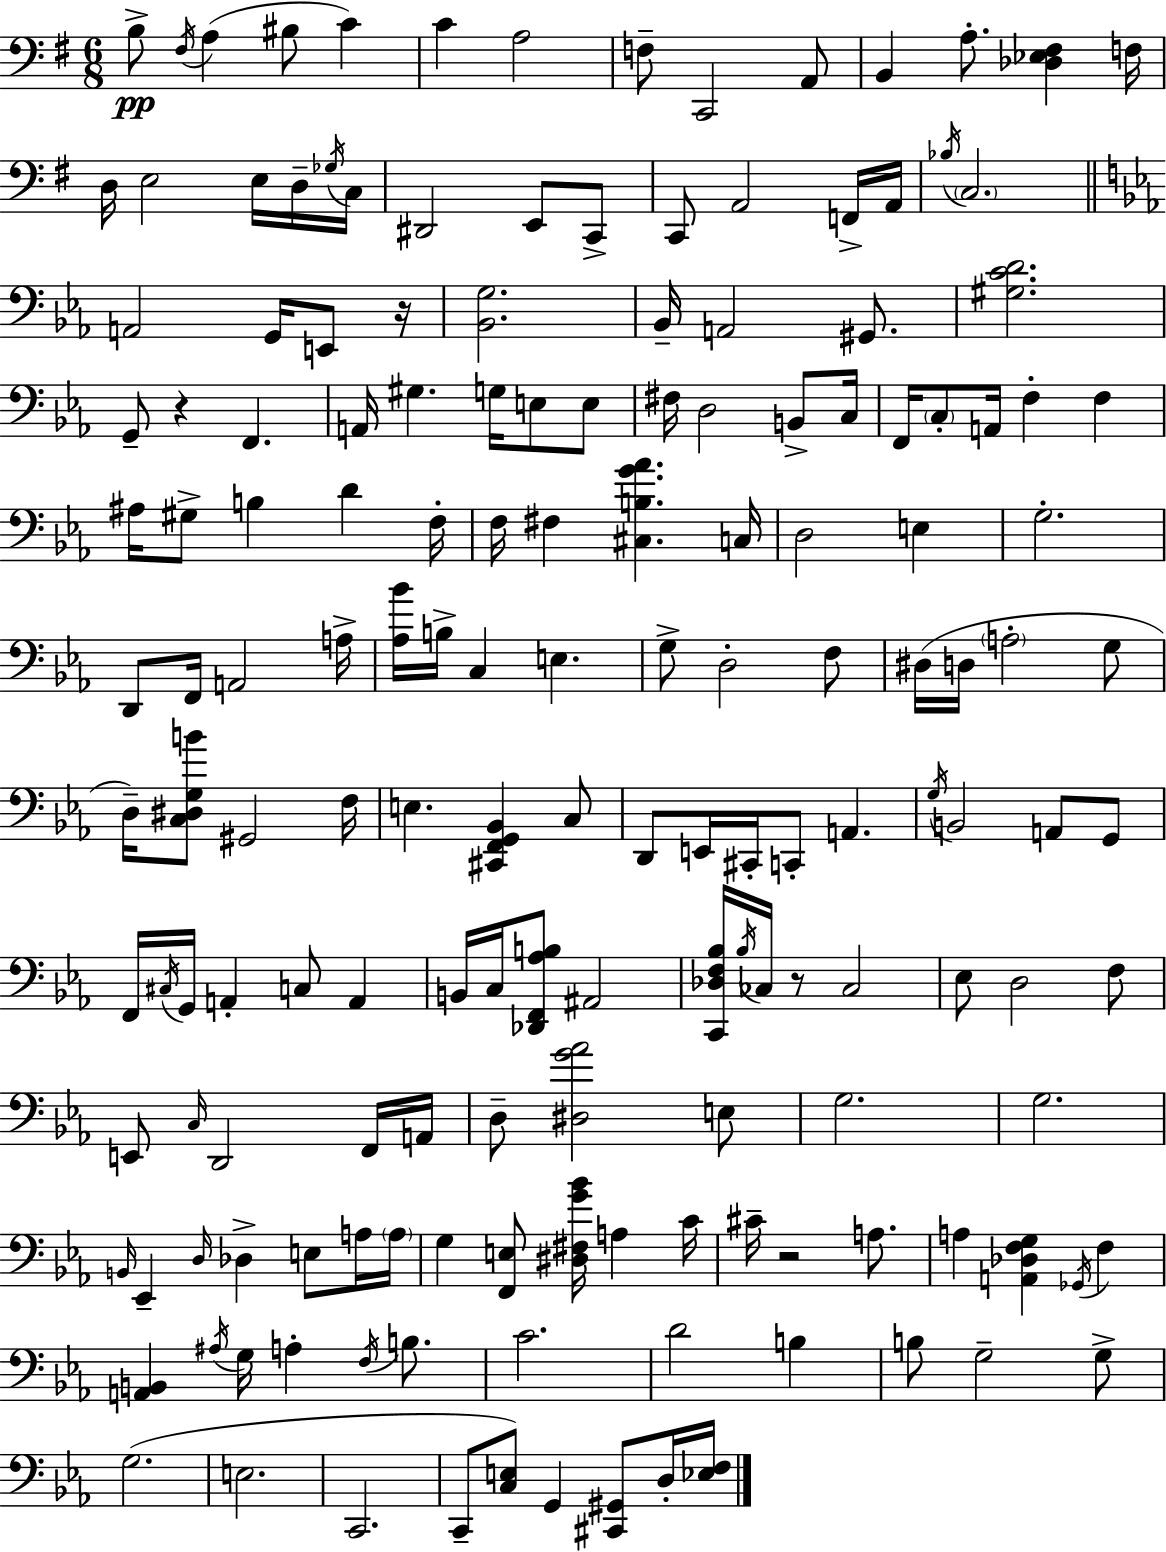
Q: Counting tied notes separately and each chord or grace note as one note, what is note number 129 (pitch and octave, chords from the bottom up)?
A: A3